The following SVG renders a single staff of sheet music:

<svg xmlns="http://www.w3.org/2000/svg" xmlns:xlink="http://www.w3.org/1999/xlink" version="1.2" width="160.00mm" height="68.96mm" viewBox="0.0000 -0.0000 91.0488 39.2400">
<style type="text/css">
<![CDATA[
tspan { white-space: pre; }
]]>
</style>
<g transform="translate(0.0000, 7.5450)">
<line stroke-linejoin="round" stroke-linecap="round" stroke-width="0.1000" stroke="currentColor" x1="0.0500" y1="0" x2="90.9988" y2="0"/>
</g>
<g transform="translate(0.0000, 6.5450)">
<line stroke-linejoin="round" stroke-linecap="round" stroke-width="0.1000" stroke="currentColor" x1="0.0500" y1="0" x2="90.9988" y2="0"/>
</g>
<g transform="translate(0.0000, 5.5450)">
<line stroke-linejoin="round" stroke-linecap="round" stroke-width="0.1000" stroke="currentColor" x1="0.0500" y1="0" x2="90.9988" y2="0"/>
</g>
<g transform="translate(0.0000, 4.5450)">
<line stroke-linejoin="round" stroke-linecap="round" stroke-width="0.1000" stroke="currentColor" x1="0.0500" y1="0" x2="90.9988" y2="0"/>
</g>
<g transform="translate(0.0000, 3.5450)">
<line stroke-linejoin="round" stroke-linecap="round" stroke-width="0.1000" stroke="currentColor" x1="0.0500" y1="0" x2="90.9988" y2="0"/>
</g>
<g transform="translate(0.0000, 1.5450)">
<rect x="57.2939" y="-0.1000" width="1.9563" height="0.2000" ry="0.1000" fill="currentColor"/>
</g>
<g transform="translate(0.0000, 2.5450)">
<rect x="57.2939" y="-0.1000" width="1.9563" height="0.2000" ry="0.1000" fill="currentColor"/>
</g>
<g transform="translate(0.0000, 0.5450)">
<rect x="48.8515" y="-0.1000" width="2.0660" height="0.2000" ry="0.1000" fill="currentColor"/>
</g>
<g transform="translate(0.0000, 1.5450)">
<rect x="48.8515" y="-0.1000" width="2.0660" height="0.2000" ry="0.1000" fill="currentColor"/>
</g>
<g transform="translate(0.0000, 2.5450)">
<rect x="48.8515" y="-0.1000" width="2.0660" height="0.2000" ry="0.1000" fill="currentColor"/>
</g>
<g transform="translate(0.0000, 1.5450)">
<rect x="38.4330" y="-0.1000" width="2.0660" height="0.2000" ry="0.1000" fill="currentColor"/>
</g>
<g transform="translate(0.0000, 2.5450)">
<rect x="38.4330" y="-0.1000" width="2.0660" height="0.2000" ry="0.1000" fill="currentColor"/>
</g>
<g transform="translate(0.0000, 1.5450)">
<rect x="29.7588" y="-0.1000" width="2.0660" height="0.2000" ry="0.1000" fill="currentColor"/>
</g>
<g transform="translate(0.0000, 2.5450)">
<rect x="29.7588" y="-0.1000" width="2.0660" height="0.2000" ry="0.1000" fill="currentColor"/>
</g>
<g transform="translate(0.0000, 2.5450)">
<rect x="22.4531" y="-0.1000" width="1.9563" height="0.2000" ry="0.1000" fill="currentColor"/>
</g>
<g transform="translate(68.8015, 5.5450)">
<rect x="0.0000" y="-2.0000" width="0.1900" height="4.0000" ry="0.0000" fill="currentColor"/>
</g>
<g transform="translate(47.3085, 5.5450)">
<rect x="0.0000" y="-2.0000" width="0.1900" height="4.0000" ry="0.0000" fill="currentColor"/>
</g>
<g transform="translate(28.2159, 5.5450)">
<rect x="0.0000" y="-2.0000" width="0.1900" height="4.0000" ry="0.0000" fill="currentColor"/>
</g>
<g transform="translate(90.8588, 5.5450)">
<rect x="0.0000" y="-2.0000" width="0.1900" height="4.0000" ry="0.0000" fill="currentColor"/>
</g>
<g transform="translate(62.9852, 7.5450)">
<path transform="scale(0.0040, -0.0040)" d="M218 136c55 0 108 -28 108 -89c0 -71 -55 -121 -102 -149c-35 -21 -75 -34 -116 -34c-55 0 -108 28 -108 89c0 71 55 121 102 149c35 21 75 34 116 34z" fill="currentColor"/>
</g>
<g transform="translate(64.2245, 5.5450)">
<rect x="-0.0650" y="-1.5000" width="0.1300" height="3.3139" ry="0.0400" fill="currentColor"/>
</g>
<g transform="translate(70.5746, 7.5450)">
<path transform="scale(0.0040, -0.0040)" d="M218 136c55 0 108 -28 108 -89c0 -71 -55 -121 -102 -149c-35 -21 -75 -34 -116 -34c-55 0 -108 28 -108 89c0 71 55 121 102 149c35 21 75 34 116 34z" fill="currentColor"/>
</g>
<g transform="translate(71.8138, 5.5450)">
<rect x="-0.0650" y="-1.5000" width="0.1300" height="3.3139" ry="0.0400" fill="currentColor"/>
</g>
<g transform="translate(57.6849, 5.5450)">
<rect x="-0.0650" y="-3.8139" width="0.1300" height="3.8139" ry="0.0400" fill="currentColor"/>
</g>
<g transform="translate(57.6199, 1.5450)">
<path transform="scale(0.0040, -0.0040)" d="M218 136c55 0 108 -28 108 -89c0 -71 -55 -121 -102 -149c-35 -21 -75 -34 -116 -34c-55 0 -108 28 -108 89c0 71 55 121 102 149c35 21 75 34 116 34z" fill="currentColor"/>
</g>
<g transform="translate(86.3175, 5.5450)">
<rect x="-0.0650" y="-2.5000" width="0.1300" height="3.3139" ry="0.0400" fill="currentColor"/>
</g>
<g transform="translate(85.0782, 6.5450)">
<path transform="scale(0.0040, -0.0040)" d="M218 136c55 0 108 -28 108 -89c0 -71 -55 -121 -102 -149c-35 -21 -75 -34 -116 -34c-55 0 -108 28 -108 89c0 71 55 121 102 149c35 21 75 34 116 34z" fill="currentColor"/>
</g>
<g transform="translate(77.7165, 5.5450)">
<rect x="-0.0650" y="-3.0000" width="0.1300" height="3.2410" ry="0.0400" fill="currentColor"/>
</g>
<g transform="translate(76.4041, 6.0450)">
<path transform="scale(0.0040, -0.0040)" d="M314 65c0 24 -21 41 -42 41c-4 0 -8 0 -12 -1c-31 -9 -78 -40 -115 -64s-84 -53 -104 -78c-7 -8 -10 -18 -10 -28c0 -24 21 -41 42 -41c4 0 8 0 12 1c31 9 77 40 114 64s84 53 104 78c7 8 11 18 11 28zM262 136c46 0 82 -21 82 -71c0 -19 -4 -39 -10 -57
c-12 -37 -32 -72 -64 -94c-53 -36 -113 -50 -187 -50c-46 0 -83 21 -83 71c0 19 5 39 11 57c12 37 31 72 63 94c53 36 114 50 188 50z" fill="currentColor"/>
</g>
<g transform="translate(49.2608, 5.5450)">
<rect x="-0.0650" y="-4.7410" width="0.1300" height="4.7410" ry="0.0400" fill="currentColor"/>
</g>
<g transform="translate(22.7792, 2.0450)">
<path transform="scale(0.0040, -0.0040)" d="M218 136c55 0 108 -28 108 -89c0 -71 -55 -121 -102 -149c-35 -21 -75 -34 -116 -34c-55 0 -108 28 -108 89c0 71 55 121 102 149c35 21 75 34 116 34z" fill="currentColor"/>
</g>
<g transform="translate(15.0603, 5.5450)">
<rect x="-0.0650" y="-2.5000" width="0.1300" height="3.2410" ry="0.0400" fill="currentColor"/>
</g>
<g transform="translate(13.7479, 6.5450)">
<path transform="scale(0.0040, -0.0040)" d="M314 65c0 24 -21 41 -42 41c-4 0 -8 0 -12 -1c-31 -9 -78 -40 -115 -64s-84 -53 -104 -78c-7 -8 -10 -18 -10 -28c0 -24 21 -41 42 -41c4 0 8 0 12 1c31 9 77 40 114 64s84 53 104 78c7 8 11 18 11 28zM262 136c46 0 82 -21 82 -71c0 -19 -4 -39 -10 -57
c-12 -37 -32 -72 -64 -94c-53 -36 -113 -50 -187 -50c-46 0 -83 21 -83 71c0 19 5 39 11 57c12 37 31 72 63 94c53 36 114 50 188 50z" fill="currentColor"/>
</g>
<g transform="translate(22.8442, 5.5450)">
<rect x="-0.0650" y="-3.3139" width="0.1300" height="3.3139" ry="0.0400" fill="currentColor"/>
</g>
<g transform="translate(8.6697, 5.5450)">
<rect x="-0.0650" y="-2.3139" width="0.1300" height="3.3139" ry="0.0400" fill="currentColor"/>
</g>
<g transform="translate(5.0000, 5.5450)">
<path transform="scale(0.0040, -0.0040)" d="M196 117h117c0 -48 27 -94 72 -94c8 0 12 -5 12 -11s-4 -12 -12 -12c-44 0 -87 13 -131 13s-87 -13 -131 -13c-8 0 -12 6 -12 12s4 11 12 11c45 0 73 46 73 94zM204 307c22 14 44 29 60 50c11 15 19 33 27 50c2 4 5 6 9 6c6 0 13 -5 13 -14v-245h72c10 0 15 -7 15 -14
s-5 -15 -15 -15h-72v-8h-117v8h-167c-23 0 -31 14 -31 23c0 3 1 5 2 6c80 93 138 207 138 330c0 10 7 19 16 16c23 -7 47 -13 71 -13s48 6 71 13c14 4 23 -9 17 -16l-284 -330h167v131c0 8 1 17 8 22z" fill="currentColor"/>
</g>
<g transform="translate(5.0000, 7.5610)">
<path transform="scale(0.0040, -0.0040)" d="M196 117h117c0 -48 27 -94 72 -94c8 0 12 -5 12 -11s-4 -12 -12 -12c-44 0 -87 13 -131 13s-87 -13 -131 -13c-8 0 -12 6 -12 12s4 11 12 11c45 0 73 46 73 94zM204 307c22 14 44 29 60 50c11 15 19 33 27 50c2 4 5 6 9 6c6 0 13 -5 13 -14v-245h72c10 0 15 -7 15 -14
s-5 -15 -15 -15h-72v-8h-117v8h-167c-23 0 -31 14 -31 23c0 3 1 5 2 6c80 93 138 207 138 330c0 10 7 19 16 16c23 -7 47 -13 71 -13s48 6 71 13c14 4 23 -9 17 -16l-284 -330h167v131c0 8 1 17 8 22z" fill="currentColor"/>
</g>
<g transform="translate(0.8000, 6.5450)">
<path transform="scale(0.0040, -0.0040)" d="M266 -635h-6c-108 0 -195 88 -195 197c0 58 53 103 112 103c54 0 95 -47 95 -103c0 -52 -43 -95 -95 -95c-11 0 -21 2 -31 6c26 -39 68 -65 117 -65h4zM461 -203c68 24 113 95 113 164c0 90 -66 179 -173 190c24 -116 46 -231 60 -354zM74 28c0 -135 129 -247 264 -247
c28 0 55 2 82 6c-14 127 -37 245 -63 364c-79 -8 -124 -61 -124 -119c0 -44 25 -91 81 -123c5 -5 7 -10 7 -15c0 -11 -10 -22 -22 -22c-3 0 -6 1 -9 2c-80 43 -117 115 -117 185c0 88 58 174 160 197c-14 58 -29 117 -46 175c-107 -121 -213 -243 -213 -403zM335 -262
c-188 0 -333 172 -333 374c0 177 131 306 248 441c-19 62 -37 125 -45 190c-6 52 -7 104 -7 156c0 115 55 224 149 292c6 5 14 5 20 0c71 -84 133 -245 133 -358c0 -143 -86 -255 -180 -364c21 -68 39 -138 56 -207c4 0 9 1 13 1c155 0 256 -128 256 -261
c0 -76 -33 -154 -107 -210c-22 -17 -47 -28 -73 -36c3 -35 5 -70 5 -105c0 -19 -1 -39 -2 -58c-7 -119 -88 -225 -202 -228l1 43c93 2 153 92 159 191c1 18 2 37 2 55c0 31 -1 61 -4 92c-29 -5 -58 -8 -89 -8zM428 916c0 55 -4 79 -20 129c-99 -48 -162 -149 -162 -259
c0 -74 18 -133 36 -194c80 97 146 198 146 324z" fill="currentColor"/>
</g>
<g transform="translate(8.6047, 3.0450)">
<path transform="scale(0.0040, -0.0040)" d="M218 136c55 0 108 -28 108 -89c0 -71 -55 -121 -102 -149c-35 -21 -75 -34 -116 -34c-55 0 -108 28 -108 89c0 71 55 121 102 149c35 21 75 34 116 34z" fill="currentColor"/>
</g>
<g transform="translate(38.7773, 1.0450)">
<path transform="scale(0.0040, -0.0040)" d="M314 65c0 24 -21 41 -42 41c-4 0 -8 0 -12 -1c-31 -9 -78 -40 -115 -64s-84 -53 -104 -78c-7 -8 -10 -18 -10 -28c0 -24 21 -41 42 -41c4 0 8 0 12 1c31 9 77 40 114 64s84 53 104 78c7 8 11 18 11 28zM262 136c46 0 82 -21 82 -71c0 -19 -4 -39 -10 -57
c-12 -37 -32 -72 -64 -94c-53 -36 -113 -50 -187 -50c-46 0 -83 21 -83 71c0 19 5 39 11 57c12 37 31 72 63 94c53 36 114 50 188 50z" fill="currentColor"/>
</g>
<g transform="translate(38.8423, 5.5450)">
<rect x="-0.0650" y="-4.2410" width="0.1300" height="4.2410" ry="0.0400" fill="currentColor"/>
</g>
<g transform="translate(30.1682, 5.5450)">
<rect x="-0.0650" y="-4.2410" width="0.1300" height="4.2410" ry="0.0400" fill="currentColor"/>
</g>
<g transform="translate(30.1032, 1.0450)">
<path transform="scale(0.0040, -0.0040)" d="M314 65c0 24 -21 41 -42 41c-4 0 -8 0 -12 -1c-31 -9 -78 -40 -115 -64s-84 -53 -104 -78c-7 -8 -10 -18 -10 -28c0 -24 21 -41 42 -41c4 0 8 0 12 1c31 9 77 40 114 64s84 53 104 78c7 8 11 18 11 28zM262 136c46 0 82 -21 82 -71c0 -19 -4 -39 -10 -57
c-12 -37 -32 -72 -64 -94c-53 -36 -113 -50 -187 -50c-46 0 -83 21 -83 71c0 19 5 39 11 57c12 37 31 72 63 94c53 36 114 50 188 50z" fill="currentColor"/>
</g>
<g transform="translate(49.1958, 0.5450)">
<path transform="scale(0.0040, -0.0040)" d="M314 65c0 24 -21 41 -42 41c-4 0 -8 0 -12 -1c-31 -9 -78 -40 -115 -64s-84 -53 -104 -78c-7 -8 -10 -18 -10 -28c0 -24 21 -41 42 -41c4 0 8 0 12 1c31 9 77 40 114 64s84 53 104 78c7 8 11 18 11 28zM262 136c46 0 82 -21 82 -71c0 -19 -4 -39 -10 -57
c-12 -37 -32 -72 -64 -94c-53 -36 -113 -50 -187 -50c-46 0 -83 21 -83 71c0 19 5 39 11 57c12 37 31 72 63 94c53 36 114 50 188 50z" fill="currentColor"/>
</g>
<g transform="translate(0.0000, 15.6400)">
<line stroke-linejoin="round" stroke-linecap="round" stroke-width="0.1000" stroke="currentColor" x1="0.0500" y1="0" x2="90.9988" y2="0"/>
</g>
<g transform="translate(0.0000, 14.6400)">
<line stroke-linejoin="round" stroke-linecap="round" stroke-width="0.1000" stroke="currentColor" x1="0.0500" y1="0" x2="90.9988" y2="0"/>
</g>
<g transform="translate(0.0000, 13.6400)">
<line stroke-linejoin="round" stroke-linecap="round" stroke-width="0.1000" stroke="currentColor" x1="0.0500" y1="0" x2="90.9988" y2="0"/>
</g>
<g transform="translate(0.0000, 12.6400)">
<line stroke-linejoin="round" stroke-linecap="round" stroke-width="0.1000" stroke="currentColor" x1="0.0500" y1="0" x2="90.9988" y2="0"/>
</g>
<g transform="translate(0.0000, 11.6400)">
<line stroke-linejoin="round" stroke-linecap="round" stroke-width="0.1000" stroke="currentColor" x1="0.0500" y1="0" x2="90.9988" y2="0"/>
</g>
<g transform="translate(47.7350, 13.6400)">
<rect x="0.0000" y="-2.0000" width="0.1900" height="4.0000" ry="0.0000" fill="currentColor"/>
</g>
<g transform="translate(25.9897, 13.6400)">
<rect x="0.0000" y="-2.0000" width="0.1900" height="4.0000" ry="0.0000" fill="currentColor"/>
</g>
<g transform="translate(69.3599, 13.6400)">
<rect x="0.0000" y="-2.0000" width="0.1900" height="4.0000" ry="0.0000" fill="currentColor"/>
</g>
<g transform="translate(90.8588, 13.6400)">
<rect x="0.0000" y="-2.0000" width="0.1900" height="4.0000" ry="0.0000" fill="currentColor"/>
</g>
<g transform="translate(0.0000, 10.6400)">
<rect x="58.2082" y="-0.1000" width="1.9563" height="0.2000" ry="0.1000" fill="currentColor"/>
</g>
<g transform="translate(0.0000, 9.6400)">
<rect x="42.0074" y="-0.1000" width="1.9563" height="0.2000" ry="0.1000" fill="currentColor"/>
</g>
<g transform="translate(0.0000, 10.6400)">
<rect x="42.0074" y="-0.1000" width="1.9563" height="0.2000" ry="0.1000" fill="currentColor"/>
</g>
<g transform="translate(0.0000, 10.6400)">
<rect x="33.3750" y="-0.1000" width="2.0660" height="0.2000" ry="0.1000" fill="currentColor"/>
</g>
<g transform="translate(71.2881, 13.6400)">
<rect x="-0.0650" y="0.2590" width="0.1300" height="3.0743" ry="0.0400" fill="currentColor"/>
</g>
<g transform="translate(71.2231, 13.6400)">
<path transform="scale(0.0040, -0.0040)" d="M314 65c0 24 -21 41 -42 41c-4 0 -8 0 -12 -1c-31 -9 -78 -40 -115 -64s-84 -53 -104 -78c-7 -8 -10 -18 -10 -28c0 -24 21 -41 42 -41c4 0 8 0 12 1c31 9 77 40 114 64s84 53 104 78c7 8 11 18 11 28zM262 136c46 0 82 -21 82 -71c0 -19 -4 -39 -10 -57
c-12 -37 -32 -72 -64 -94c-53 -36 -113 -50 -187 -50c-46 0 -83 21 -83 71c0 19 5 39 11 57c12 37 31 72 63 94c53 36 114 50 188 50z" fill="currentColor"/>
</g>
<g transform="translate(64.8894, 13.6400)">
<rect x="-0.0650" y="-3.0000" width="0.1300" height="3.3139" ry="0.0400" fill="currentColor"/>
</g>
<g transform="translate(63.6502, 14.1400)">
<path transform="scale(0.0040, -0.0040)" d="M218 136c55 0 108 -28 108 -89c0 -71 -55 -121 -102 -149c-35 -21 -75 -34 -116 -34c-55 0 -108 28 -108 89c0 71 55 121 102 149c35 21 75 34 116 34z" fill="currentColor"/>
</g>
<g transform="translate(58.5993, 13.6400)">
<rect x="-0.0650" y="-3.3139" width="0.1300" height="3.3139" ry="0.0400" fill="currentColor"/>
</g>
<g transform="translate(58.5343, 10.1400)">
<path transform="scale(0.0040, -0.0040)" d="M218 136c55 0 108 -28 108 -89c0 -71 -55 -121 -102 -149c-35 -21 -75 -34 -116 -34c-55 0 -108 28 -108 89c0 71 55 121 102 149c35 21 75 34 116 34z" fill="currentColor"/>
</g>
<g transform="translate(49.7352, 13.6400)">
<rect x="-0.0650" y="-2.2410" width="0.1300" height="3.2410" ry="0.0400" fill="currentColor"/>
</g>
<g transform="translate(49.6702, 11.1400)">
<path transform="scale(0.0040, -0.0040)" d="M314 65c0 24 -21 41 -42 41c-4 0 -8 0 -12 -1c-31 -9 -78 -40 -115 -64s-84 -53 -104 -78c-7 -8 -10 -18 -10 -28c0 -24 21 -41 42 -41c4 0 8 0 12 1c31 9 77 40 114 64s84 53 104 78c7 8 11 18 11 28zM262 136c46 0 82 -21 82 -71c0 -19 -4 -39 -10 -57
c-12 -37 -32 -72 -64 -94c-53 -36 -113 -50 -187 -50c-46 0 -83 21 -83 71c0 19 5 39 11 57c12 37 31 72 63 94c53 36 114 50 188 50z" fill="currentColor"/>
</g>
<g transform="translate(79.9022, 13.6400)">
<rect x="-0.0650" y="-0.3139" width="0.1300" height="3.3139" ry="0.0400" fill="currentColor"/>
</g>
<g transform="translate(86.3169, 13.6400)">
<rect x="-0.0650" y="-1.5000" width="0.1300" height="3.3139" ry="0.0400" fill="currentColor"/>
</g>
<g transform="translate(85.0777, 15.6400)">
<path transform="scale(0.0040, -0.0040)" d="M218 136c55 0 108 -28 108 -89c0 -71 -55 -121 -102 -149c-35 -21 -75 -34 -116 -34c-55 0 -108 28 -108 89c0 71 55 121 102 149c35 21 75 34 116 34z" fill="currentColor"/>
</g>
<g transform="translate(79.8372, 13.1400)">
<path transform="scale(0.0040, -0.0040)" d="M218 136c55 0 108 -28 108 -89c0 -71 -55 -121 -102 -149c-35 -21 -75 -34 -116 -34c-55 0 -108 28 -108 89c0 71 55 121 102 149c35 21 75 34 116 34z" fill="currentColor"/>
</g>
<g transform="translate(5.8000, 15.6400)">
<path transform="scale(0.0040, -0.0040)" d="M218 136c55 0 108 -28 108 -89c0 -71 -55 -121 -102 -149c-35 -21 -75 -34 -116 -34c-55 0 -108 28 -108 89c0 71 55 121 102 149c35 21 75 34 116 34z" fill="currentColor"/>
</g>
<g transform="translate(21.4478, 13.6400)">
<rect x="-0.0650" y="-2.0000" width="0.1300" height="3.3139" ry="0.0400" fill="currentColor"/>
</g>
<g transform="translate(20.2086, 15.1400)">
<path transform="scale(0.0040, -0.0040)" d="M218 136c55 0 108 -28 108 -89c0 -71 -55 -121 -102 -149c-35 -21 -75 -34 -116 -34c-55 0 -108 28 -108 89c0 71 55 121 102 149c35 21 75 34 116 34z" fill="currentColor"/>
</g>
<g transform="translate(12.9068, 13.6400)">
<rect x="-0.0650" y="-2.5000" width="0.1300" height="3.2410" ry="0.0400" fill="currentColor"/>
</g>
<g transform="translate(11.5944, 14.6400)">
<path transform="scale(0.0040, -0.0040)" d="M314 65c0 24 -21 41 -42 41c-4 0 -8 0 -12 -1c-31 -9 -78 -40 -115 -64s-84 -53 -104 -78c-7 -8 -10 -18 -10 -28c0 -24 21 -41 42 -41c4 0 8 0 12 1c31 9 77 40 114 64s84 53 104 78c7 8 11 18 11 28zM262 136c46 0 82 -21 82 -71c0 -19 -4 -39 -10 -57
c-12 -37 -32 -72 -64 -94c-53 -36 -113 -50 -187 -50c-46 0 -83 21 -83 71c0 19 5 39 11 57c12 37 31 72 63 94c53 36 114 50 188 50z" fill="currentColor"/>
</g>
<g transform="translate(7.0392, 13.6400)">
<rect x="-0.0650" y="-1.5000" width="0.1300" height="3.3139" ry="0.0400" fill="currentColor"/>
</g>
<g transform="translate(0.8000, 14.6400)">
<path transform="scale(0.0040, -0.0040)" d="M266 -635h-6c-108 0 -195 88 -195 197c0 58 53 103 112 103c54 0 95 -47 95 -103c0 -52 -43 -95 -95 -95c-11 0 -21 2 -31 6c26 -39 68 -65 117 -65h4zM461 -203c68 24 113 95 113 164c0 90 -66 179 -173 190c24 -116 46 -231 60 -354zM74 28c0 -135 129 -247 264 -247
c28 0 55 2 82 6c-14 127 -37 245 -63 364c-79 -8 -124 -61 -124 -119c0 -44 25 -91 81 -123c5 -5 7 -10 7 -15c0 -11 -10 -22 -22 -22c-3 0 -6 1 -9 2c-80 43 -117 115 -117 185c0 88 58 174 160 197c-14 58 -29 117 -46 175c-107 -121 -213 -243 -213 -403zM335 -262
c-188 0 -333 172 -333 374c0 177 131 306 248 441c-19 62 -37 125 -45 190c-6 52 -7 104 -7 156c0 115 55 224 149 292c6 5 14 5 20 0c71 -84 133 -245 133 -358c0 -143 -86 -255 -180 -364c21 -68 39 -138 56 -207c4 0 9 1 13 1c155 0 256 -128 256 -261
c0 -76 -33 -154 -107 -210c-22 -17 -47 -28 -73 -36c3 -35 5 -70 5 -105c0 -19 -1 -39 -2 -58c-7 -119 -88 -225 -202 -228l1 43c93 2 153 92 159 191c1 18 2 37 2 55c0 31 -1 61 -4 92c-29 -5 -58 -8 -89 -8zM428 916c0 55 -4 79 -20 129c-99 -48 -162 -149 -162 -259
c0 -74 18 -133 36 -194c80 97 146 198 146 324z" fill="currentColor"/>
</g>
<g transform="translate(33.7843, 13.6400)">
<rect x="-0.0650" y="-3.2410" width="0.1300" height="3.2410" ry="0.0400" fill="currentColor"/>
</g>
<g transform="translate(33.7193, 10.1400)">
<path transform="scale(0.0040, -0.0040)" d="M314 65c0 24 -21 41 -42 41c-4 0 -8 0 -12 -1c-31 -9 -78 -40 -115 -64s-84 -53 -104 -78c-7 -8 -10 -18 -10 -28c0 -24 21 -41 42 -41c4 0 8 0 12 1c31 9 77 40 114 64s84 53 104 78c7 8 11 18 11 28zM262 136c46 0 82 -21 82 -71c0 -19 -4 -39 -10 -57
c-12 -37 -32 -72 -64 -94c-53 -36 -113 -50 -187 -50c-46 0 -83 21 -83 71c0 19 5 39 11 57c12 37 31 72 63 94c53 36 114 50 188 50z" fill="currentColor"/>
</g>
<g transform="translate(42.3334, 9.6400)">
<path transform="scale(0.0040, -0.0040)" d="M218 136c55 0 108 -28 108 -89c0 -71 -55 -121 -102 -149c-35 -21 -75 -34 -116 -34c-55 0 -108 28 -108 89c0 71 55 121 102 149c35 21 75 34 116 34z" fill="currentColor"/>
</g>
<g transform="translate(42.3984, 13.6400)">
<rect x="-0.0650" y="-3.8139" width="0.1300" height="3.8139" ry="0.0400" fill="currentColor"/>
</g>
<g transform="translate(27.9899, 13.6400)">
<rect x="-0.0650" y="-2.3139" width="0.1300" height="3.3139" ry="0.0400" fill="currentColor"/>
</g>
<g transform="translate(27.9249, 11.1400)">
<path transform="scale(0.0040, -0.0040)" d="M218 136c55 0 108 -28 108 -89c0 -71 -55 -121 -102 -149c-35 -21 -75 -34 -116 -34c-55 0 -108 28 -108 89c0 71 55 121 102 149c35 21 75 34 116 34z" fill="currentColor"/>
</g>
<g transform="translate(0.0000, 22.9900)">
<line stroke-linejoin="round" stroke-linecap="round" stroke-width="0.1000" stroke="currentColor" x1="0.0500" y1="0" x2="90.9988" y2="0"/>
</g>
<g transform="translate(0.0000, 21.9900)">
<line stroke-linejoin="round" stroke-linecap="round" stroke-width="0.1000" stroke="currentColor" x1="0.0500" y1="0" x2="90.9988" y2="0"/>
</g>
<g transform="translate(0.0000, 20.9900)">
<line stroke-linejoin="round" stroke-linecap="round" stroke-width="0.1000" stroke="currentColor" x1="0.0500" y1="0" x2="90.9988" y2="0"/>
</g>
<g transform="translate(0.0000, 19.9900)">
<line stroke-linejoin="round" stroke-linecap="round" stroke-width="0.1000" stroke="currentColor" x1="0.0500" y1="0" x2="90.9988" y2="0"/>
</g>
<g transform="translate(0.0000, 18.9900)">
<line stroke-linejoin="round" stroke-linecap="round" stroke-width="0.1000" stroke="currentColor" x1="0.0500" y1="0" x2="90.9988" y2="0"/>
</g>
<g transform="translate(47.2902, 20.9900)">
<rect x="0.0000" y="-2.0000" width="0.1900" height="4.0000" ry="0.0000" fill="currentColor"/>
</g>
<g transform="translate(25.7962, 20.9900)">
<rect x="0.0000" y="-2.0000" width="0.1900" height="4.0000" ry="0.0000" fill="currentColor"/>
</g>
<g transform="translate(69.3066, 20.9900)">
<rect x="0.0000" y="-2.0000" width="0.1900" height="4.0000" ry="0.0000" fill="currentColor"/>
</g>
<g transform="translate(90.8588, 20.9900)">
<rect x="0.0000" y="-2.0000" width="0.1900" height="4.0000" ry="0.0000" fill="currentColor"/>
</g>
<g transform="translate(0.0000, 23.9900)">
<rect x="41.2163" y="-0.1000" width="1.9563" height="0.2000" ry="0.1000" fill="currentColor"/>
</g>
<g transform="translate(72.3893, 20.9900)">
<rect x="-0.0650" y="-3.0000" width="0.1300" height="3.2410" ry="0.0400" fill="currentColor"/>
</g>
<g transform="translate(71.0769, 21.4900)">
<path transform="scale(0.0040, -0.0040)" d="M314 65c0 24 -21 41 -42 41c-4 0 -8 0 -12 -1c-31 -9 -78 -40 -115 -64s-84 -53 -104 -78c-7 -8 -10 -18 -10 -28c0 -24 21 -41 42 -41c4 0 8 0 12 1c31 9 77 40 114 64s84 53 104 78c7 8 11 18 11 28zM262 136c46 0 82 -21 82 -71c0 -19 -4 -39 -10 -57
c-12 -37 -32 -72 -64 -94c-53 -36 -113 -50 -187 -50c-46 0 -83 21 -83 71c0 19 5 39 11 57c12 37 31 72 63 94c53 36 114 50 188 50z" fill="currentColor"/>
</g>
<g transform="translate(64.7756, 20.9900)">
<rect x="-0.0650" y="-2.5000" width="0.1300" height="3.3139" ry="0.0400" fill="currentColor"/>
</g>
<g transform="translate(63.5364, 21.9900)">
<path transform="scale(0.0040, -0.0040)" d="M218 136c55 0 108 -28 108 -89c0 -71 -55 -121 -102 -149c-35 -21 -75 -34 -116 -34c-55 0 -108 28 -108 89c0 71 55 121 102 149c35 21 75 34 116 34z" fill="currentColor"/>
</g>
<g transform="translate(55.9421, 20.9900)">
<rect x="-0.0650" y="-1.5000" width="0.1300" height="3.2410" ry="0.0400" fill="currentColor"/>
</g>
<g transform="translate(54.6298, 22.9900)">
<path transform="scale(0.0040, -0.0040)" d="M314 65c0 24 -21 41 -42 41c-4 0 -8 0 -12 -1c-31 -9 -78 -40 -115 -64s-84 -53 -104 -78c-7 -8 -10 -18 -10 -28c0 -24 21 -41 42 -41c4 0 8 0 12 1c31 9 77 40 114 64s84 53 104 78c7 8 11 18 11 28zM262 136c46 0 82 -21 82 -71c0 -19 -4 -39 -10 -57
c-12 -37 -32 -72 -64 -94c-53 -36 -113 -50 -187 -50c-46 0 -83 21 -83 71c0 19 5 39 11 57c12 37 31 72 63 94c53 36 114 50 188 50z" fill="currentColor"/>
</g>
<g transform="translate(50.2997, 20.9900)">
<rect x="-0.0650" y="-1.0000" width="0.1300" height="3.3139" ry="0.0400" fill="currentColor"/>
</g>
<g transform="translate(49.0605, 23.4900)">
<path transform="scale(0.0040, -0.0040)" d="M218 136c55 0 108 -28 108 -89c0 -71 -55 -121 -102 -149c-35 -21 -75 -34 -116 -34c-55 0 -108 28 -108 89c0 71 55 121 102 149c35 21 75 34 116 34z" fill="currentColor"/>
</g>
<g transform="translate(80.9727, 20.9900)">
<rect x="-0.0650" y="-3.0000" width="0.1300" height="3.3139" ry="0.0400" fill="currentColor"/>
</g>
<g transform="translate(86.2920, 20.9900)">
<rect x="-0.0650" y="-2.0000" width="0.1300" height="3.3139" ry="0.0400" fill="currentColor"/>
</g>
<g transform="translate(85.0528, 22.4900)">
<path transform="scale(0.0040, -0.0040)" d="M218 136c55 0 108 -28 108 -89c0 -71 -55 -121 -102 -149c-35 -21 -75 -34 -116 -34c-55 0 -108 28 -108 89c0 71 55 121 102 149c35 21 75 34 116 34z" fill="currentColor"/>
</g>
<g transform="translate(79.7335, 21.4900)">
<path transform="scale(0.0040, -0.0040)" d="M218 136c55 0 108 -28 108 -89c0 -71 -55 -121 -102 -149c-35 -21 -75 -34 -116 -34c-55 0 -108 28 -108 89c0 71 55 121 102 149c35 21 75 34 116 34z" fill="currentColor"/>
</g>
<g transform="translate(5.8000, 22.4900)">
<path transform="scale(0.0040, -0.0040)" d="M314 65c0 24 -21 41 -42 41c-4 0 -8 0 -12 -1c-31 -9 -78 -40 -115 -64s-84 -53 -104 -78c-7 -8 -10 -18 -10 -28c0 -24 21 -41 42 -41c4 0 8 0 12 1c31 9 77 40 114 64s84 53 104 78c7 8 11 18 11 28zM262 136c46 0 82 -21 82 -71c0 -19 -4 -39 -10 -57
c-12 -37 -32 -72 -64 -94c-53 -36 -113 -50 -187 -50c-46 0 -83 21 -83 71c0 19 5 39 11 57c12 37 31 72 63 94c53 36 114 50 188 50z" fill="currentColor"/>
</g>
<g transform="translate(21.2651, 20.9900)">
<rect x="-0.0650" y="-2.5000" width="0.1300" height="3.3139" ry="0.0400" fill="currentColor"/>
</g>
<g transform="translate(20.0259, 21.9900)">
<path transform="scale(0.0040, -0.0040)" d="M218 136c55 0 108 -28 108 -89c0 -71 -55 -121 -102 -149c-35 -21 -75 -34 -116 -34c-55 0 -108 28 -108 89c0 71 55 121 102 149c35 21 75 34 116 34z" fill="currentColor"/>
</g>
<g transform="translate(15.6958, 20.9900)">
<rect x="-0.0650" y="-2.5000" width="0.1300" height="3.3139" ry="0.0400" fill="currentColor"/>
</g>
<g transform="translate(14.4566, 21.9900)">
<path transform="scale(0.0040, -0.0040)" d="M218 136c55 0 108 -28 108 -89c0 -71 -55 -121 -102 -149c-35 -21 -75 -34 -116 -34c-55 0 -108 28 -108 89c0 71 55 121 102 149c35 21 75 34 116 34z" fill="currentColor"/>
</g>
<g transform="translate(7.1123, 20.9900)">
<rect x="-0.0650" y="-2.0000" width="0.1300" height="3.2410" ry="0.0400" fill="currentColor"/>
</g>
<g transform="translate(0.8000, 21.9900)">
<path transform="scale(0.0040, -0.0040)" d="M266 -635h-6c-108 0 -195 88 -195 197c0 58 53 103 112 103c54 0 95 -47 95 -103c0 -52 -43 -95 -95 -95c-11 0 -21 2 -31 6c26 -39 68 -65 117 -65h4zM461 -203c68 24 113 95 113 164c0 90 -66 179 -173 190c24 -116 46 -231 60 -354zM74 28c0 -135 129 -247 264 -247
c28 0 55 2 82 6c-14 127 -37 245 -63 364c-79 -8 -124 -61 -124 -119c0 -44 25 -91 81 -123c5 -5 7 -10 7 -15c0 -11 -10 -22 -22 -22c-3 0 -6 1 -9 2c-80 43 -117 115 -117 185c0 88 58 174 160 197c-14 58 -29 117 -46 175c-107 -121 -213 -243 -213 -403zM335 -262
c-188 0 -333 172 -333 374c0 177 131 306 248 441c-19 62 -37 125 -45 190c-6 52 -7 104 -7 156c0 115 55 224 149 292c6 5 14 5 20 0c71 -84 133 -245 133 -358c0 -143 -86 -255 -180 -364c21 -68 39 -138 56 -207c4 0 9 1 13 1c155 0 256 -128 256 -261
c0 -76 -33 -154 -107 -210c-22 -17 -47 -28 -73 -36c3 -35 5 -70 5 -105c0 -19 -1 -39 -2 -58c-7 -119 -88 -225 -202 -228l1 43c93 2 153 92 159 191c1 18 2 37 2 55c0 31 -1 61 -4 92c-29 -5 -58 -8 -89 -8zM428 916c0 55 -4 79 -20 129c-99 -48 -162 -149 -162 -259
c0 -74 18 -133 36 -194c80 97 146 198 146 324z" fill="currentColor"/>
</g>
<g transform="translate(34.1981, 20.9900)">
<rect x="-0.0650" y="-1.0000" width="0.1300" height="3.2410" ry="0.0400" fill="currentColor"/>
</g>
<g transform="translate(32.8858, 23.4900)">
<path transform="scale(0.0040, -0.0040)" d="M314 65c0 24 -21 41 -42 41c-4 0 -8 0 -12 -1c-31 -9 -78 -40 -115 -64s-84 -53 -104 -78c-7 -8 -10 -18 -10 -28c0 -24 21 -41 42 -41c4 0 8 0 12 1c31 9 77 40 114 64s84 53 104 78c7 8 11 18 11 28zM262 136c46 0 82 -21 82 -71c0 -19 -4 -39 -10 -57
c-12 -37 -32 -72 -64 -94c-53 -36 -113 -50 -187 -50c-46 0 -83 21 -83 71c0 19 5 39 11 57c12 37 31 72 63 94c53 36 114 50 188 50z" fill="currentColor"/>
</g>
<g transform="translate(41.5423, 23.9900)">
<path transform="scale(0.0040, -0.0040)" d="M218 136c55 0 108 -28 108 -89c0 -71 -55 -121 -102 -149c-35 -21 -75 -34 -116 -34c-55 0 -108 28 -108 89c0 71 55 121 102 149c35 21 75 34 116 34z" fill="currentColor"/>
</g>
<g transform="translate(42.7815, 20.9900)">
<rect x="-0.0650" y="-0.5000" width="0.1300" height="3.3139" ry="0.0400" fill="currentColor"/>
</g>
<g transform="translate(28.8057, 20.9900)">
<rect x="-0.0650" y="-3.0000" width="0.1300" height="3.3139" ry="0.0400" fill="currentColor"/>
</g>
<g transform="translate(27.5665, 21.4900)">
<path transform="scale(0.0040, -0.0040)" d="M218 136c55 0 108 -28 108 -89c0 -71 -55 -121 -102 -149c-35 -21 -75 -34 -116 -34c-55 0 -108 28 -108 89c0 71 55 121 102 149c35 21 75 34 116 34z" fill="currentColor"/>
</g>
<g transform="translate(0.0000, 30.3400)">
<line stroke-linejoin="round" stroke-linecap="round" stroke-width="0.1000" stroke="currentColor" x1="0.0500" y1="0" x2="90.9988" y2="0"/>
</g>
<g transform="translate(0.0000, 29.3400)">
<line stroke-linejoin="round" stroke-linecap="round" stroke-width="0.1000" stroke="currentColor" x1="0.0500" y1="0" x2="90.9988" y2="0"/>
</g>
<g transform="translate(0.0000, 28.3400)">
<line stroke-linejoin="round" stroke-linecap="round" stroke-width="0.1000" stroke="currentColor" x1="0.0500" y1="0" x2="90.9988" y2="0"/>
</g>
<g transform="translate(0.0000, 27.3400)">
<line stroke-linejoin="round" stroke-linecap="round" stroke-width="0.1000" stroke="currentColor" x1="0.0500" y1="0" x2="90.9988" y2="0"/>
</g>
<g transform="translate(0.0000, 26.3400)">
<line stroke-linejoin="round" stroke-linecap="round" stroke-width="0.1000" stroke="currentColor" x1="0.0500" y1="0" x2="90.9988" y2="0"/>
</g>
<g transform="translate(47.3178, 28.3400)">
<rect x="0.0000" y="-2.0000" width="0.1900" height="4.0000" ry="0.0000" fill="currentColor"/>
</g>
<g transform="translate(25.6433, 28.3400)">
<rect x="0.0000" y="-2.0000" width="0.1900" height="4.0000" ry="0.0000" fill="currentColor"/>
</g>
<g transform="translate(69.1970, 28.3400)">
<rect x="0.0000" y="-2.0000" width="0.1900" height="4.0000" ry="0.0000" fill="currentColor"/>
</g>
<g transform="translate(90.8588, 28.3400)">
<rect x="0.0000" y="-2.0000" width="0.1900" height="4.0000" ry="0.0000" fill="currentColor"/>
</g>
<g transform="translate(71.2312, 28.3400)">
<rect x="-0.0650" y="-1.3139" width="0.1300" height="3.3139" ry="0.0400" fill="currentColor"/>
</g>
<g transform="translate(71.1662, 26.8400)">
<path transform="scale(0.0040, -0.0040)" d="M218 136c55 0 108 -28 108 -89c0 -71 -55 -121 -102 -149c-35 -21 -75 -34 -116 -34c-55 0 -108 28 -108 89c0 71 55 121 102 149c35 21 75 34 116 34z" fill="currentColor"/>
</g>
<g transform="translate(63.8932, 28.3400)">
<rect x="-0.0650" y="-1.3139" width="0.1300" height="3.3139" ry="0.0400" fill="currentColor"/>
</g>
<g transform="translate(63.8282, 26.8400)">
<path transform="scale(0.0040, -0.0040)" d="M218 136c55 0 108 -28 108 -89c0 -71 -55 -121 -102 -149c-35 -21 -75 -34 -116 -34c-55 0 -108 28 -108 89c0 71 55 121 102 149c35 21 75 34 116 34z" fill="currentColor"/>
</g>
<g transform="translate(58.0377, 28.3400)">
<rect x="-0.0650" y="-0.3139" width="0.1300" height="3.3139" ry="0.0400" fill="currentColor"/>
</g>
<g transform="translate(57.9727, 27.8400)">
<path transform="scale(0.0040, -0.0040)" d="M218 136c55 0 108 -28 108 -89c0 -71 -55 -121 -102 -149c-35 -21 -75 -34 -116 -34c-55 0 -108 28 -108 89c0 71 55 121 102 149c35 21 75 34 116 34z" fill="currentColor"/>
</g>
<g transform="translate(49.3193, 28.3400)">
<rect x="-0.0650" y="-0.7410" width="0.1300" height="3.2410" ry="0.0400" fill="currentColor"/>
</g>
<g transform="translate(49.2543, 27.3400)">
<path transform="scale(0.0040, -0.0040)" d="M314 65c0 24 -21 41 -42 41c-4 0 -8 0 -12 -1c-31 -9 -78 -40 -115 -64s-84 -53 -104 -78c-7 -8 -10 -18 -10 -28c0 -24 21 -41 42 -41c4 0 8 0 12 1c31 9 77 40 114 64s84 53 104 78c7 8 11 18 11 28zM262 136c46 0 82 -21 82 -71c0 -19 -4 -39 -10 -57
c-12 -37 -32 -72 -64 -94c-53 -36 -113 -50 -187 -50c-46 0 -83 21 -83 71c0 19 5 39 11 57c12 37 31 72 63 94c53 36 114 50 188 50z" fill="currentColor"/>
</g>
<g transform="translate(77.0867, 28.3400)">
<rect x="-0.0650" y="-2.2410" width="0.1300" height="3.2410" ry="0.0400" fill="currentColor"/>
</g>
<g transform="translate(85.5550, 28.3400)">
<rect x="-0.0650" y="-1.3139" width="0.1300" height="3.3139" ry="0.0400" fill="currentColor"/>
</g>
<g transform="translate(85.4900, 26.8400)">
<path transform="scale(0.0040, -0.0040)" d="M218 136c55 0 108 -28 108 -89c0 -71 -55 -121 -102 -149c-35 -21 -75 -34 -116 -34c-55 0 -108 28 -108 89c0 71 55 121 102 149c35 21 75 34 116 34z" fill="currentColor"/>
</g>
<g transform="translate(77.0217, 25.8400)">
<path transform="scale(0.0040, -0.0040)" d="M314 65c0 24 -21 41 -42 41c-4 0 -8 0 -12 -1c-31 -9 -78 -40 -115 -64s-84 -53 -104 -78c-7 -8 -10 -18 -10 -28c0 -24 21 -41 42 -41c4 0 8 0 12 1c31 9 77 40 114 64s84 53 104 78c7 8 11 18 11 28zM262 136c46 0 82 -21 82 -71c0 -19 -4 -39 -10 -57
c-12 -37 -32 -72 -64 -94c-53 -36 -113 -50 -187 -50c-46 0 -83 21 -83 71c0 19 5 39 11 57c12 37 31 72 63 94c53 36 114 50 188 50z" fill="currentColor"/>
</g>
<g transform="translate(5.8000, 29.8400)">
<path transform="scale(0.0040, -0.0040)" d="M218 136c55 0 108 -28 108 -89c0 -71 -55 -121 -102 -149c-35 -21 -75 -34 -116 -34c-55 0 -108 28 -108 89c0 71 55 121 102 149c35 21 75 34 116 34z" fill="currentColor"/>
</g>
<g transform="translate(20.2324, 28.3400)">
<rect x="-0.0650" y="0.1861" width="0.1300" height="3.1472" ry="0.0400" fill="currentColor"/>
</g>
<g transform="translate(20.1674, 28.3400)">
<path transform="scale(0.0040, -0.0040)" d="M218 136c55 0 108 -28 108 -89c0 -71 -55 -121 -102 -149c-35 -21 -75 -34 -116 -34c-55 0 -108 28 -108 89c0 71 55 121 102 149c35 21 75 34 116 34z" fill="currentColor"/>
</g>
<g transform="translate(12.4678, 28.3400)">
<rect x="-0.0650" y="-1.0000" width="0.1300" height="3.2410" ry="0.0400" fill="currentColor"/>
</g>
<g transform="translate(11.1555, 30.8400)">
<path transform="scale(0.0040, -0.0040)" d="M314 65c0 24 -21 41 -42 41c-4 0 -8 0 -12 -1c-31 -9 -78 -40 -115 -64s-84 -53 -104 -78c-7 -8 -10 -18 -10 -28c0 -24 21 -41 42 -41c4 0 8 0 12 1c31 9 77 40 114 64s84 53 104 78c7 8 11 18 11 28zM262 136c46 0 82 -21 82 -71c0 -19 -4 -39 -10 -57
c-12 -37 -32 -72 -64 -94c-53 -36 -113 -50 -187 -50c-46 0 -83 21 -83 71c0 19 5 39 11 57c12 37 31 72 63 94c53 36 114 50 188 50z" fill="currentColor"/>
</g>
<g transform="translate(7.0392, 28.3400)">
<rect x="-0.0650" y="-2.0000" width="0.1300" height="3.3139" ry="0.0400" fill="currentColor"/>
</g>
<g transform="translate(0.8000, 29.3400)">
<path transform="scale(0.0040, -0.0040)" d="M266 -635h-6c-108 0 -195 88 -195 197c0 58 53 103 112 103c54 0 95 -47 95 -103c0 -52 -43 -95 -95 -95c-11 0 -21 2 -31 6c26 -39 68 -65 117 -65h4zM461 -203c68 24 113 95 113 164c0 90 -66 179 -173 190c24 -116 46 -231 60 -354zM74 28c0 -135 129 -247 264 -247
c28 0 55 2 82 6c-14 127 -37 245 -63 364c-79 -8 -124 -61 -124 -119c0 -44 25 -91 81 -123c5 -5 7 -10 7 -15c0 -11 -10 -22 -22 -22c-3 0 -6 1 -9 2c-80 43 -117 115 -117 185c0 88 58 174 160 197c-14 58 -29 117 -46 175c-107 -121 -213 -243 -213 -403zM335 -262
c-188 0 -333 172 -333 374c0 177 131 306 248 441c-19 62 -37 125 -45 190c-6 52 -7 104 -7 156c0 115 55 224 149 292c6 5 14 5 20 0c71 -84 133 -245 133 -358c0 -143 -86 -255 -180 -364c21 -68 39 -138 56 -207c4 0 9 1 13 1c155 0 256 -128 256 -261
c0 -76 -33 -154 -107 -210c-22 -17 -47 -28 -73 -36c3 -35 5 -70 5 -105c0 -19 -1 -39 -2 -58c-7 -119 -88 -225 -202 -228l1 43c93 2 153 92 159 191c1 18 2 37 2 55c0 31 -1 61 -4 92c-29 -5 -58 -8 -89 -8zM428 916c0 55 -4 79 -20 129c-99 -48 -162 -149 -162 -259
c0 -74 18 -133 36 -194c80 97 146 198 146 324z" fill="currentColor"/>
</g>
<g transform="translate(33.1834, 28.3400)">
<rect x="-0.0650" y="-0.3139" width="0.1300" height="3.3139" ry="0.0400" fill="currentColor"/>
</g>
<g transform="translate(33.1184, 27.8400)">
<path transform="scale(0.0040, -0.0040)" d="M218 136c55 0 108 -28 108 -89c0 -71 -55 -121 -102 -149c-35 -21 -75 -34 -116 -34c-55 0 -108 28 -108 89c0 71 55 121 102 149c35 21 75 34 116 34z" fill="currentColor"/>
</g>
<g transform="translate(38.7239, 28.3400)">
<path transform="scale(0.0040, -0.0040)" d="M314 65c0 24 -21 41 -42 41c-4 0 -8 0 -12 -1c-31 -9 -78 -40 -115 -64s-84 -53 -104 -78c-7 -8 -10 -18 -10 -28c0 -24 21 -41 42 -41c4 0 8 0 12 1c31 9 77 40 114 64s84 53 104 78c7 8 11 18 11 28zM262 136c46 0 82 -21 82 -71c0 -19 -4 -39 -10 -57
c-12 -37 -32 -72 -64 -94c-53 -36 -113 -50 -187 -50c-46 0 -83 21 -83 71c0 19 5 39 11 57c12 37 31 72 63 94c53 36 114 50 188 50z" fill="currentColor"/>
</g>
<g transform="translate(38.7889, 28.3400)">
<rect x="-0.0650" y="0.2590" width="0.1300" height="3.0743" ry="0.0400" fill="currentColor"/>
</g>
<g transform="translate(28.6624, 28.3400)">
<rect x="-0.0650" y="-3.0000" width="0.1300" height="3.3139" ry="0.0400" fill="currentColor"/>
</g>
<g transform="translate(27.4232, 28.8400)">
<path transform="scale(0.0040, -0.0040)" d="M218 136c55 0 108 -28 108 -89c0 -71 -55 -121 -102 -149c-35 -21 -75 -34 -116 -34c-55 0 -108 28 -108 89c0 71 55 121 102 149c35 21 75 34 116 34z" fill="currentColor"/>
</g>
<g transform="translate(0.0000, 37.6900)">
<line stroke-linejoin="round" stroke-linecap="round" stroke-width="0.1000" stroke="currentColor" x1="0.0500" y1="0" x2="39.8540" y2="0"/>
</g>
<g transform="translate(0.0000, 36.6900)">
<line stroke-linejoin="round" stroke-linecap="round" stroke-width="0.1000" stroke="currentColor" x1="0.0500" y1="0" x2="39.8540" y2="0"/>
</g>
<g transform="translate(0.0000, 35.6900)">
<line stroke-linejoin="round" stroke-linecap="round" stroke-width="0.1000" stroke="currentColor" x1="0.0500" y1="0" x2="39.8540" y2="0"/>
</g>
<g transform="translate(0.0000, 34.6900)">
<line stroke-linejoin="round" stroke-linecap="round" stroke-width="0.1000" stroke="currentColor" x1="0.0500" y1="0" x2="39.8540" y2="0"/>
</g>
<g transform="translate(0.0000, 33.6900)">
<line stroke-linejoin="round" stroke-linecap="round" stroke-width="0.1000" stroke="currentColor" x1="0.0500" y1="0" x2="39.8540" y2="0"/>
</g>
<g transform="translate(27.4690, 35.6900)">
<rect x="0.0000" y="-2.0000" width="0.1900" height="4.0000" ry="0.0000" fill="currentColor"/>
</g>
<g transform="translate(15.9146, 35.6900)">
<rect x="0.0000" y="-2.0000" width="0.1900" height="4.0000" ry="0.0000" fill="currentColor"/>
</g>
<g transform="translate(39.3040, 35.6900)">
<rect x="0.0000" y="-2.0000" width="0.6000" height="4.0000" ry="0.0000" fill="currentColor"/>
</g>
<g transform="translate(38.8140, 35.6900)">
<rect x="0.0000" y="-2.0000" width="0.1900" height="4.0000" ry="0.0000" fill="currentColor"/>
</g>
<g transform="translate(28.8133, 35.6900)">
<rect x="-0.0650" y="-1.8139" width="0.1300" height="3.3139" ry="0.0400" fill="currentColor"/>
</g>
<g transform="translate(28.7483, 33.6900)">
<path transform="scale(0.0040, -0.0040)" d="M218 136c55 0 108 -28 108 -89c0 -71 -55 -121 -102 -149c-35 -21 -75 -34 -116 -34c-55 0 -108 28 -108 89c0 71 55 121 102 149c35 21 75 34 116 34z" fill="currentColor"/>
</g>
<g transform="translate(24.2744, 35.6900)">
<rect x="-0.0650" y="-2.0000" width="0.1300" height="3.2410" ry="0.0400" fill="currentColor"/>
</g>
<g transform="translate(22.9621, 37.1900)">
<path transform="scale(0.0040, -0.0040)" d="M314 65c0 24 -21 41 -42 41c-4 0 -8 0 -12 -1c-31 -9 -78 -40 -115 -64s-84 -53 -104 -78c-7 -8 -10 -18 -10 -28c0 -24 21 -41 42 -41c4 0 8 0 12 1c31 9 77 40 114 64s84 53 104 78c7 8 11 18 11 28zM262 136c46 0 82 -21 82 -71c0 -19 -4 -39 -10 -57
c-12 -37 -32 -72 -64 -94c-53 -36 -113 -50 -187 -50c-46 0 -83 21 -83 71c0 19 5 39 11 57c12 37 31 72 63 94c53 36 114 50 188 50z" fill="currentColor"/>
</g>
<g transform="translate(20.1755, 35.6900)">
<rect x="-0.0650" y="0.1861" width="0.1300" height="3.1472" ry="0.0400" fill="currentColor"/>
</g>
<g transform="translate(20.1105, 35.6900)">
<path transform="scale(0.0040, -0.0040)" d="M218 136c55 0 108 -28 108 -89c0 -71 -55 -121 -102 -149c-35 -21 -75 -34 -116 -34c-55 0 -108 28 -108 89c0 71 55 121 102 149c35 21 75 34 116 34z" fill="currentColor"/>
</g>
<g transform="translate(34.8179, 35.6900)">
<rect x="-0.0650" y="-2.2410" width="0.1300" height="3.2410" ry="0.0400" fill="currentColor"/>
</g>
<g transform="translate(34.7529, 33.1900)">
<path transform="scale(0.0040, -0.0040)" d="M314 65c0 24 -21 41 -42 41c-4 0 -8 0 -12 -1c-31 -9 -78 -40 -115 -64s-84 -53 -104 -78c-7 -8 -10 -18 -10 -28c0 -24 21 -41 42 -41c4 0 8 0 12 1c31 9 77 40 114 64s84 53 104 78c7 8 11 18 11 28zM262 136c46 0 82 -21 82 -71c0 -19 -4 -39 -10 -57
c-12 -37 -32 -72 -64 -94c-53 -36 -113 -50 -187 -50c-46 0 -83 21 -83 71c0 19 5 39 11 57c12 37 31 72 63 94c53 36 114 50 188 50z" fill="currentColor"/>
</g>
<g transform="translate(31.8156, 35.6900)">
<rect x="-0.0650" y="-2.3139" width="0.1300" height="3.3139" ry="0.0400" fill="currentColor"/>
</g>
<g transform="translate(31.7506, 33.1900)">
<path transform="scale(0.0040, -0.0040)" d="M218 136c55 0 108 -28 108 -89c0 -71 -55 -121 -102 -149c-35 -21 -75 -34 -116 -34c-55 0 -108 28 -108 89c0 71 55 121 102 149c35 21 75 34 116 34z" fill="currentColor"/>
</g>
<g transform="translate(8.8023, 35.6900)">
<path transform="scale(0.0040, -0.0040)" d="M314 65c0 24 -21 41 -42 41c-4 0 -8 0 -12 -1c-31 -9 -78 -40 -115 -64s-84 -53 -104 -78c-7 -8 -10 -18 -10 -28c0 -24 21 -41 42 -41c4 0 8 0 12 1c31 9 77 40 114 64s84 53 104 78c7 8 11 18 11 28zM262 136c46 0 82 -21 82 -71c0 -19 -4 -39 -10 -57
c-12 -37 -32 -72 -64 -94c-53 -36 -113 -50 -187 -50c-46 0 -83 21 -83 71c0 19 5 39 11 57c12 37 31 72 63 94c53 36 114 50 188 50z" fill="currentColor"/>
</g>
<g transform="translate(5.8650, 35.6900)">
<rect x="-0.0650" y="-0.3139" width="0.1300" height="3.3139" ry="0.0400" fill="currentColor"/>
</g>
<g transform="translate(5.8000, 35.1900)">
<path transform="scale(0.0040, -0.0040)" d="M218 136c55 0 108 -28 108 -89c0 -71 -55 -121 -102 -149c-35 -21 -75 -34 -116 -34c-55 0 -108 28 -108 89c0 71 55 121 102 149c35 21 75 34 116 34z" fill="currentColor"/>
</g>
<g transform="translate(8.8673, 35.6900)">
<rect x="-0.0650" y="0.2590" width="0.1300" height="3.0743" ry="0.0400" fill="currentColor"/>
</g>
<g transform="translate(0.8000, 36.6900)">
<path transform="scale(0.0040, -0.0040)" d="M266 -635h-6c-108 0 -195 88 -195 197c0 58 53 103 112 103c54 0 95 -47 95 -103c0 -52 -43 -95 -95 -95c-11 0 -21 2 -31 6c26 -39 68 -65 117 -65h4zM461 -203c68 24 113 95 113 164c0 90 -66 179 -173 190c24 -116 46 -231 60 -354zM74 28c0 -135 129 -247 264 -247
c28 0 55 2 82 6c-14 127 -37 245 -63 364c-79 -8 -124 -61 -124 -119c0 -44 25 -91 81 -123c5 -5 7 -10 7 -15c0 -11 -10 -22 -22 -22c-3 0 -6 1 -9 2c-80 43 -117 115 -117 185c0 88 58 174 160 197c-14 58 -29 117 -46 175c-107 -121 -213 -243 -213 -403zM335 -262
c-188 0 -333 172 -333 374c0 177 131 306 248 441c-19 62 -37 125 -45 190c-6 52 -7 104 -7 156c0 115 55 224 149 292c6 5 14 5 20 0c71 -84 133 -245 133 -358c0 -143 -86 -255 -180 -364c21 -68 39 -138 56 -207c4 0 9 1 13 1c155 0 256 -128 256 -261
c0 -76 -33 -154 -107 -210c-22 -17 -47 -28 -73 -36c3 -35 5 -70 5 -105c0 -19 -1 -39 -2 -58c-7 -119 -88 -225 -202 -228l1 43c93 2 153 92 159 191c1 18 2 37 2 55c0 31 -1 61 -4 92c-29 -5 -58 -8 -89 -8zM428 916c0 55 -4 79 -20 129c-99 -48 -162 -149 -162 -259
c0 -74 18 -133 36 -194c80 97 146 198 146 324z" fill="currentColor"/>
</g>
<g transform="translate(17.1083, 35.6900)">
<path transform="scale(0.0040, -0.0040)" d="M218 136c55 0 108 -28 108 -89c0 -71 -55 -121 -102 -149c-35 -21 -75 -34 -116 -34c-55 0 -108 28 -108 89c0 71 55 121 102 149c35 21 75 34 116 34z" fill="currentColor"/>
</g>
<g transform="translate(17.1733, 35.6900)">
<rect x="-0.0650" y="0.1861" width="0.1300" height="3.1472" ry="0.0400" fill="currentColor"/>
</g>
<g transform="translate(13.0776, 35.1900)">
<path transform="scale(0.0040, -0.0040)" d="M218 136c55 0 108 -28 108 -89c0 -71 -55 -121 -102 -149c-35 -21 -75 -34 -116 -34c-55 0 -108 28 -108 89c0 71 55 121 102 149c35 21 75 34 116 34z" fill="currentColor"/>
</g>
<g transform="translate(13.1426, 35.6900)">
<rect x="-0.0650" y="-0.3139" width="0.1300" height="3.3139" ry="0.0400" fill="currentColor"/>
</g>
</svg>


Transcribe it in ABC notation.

X:1
T:
M:4/4
L:1/8
K:C
g2 G4 b2 | d'4 d'4 | e'4 c'2 E2 | E2 A4 G2 |
E2 G4 F2 | g2 b4 c'2 | g4 b2 A2 | B4 c2 E2 |
F4 G2 G2 | A2 D4 C2 | D2 E4 G2 | A4 A2 F2 |
F2 D4 B2 | A2 c2 B4 | d4 c2 e2 | e2 g4 e2 |
c2 B4 c2 | B2 B2 F4 | f2 g2 g4 |]